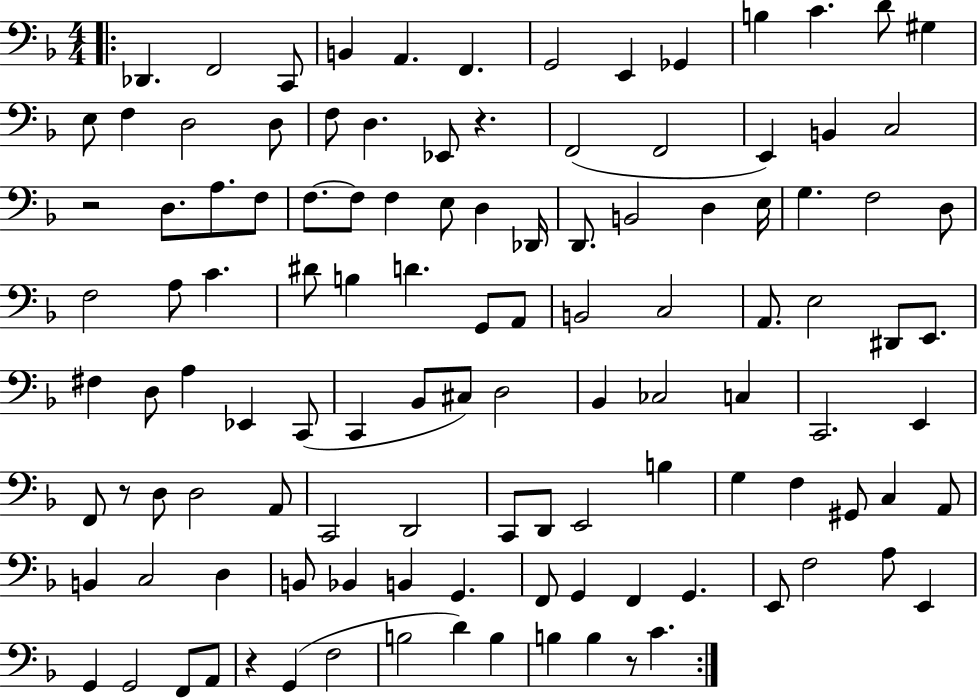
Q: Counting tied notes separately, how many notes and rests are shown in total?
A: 116